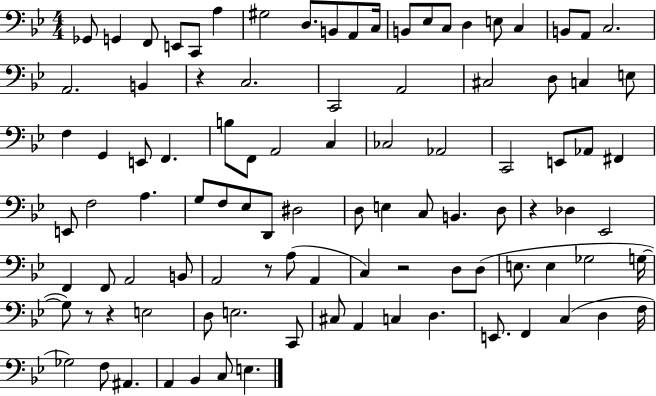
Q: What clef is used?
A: bass